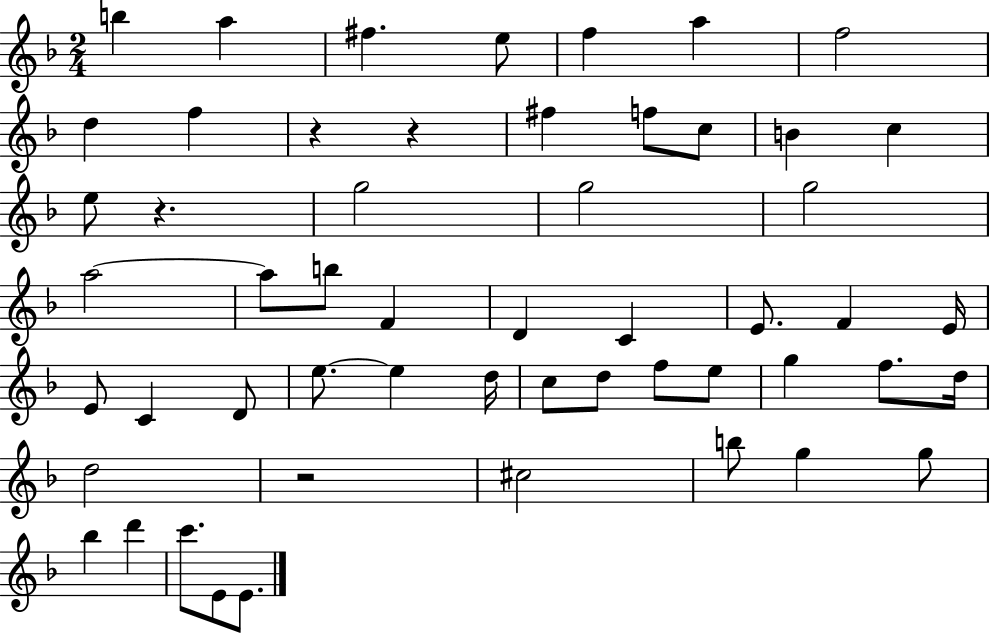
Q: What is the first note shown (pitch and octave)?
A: B5